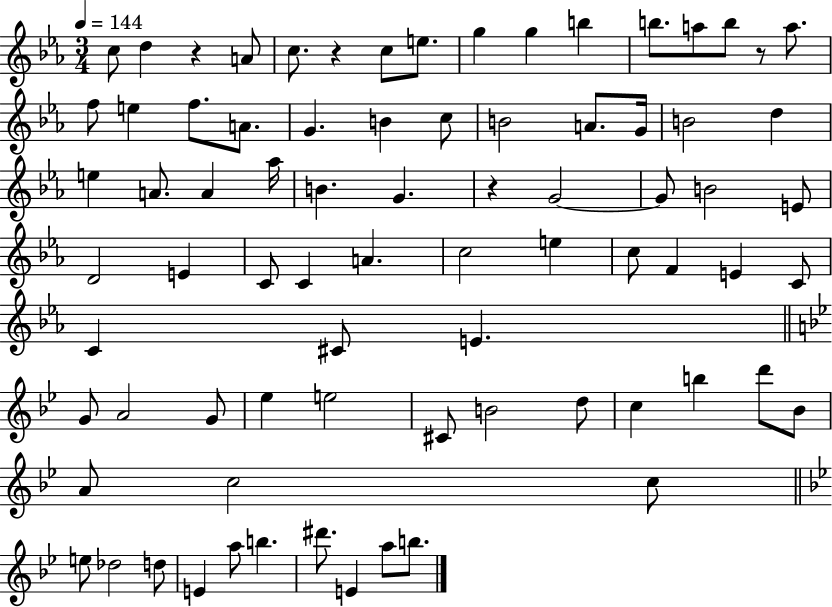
X:1
T:
M:3/4
L:1/8
Q:1/4=144
K:Eb
c d2 z2 =A | c3/2 z2 c =e3/2 | g2 g2 =b2 | =b3/2 =a =b z =a3/2 |
f =e2 f3/2 =A3/2 | G3 =B2 c | =B4 =A3/2 G/2 | =B4 d2 |
=e2 =A3/2 =A2 _a/2 | =B3 G3 | z2 G4- | G =B4 =E |
D4 =E2 | C C2 =A3 | c4 =e2 | c F2 =E2 C |
C2 ^C =E3 ||
K:Bb
G A4 G | e2 =e4 | ^C =B4 d | c2 =b2 d' _B |
A c4 c ||
K:Bb
=e _d4 =d | =E2 a =b3 | ^d'3/2 =E2 a =b3/2 |]